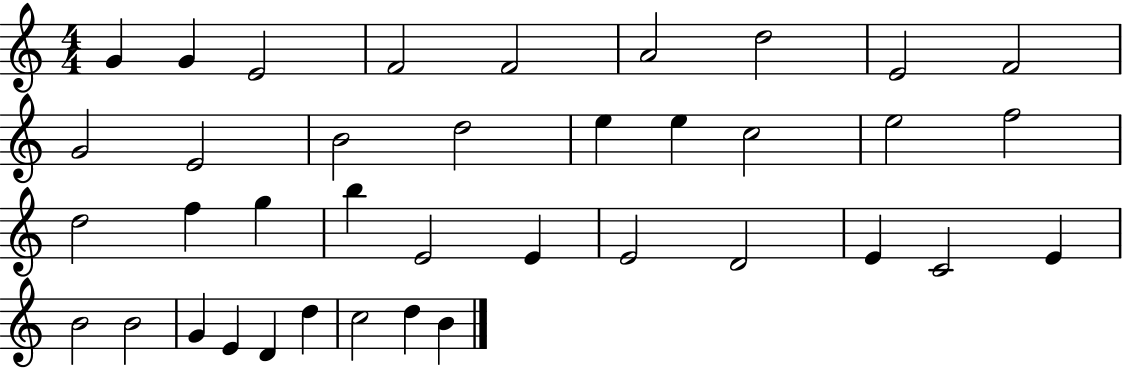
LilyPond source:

{
  \clef treble
  \numericTimeSignature
  \time 4/4
  \key c \major
  g'4 g'4 e'2 | f'2 f'2 | a'2 d''2 | e'2 f'2 | \break g'2 e'2 | b'2 d''2 | e''4 e''4 c''2 | e''2 f''2 | \break d''2 f''4 g''4 | b''4 e'2 e'4 | e'2 d'2 | e'4 c'2 e'4 | \break b'2 b'2 | g'4 e'4 d'4 d''4 | c''2 d''4 b'4 | \bar "|."
}